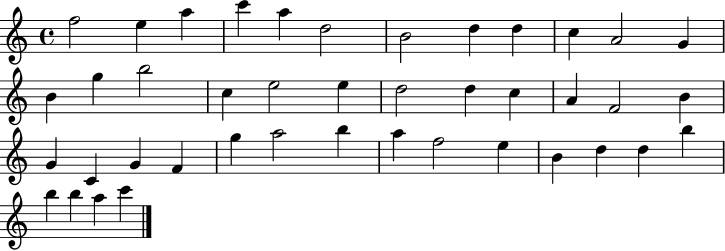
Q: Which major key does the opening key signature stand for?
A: C major